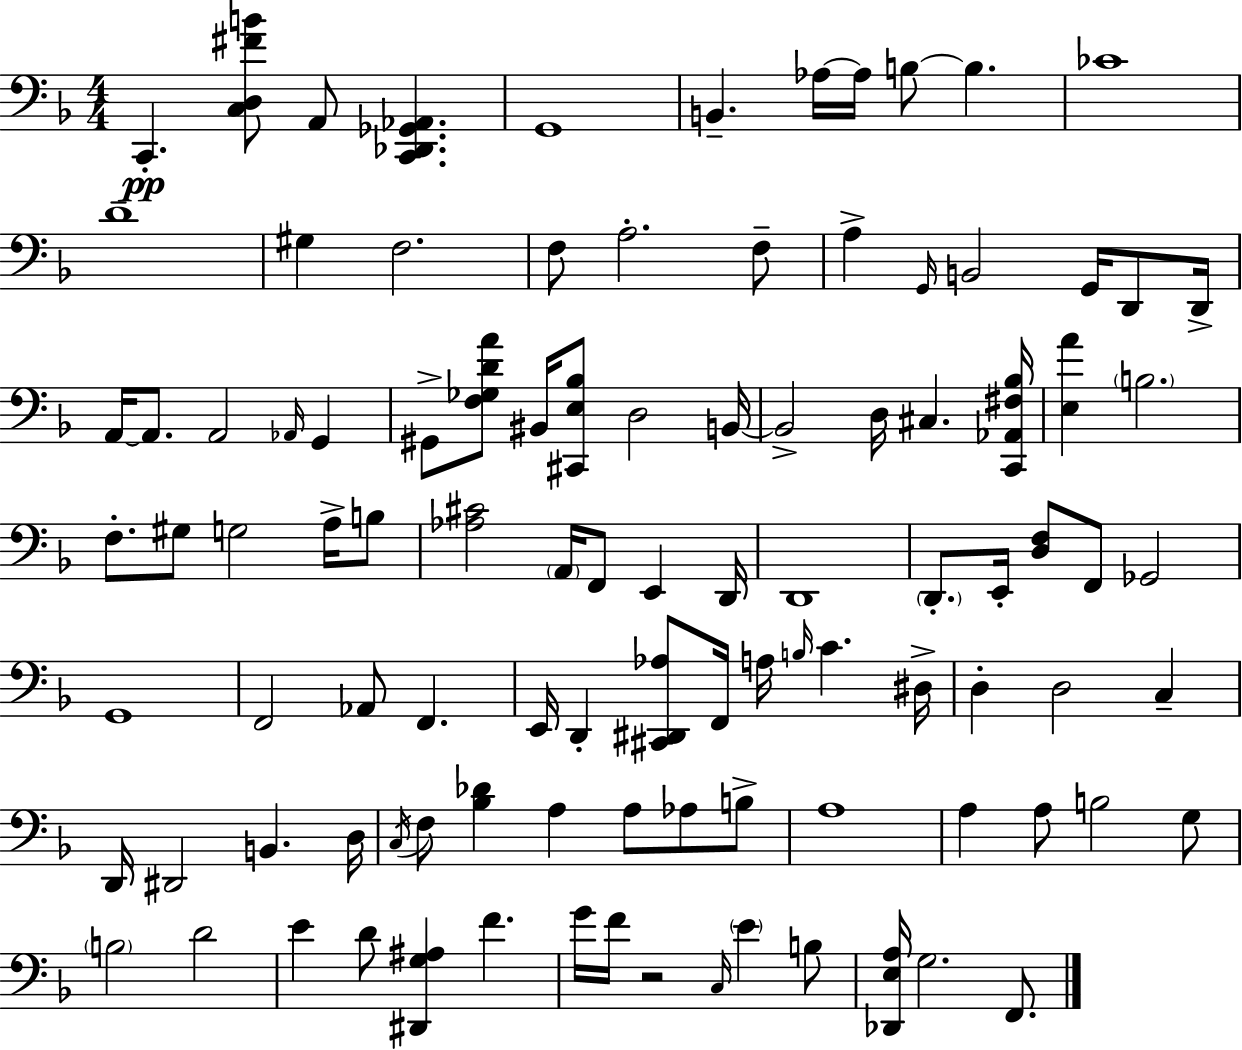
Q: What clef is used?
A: bass